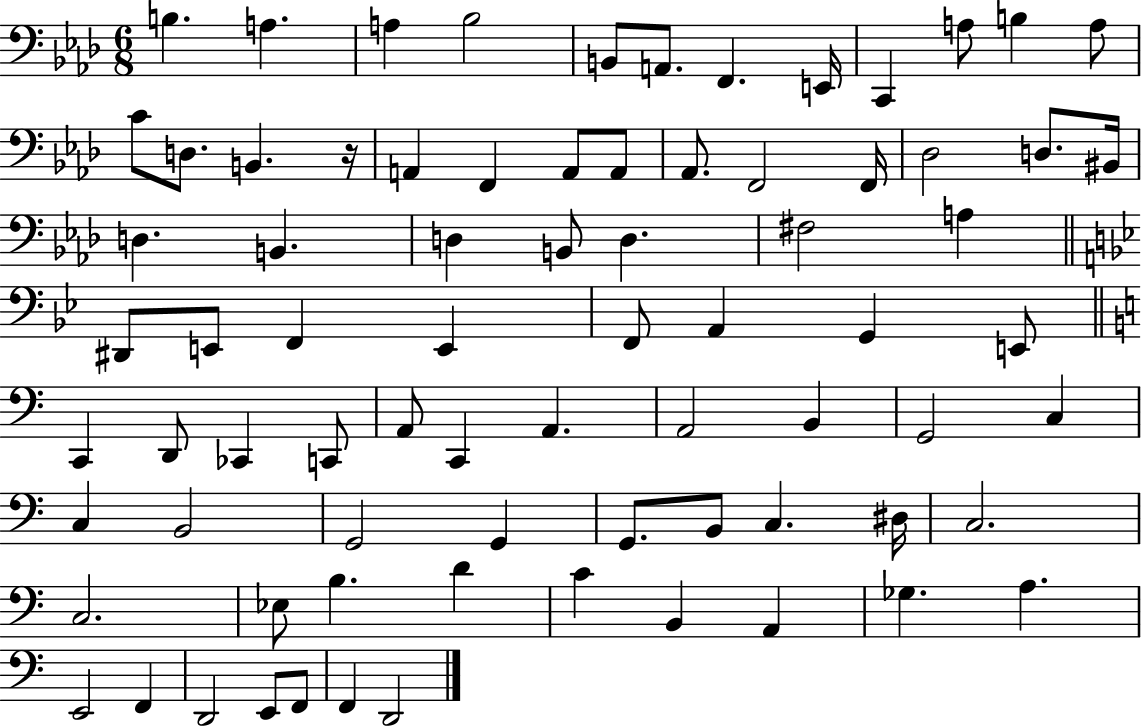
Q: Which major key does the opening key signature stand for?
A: Ab major